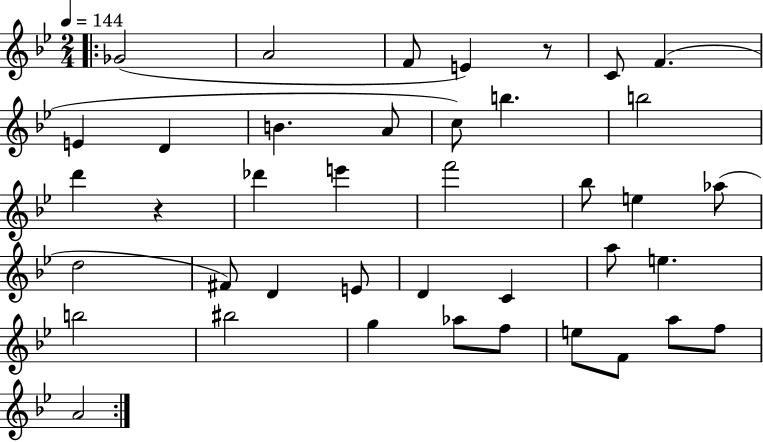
Gb4/h A4/h F4/e E4/q R/e C4/e F4/q. E4/q D4/q B4/q. A4/e C5/e B5/q. B5/h D6/q R/q Db6/q E6/q F6/h Bb5/e E5/q Ab5/e D5/h F#4/e D4/q E4/e D4/q C4/q A5/e E5/q. B5/h B#5/h G5/q Ab5/e F5/e E5/e F4/e A5/e F5/e A4/h